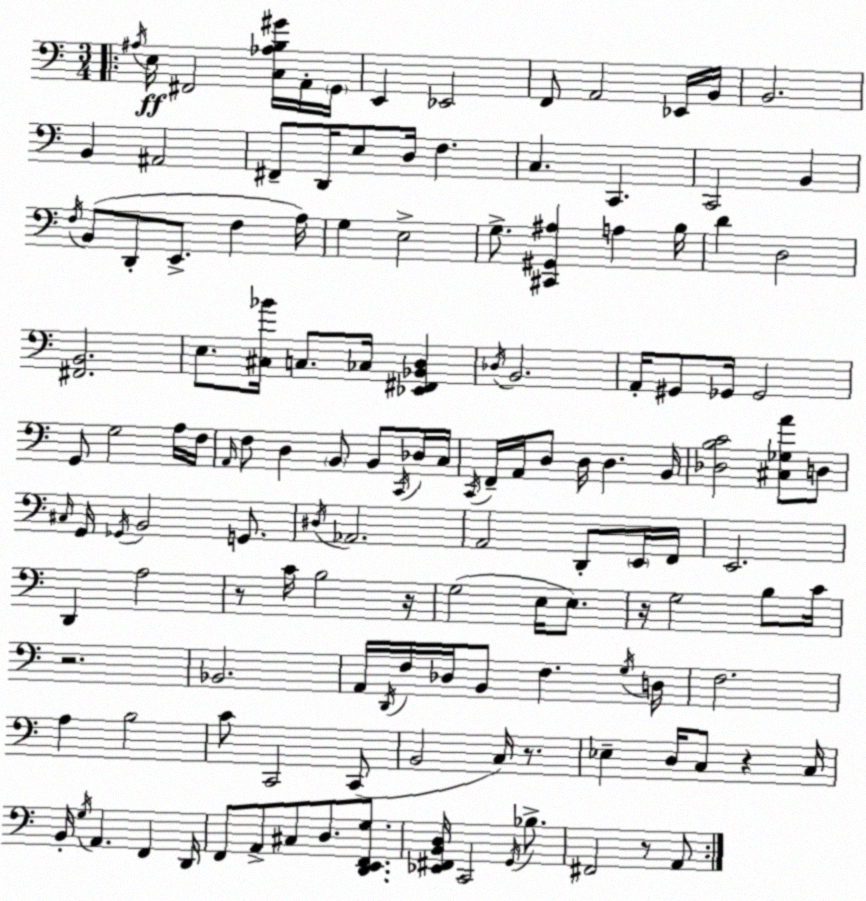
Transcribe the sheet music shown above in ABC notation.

X:1
T:
M:3/4
L:1/8
K:Am clef=bass
|: {/^A,/2} !ff!E,/2 ^F,,4 [C,_A,B,^G]/2 .=A,,/2 =G,,/2 | E,,2 _E,,4 | F,, A,,4 _E,,/2 B,,/2 | B,,6 |
B,,2 ^A,,4 | !tenuto!^F,, D,,/2 E, D,/2 =F,3 | C,3 C,,3 | C,,4 B,,2 |
{/F,/2} (B,, .D,, !accent!E,,3/2 F,2 A,/2) | G,2 !accent!E,4 | !accent!G,3/2 [^C,,^G,,^A,]2 =A,2 B,/2 | D2 D,4 |
[^F,,B,,]6 | E,3/2 [^C,_B]/2 =C,3/2 _C,/2 [_E,,^F,,_B,,D,]2 | {/_D,/2} B,,6 | .A,,/2 ^G,, _G,,/2 _G,,4 |
G,, G,4 A,/2 F,/2 | {A,,/2} F, D,2 B,, B,, {/C,,/2} _D,/2 C,/2 | {/C,,/2} !tenuto!F,,/2 A,,/2 D, D,/2 D,3 B,,/2 | [_D,B,C]4 [^C,_G,A] =D, |
{^C,/2} G,,/2 {/_G,,/2} B,,4 =G,,3/2 | {/^D,/2} _A,,6 | A,,4 .D,, E,,/2 F,,/2 | E,,6 |
D,,2 A,4 | z C/2 B,4 z/2 | (G,4 E,/2 E,3/2) | z/2 G,4 B, C/2 |
z6 | _B,,6 | A,,/2 {/D,,/2} F,/2 _D,/2 B,, F,3 {/G,/2} =D,/2 | F,6 |
A,2 B,4 | C C,,4 (C,, | B,,4 C,/2) z3/2 | !tenuto!_E,2 D,/2 C, z2 C,/2 |
.B,,/2 {/G,/2} A,,3 F,,2 D,,/2 | F,, !accent!A,, ^C, D,3/2 [D,,E,,F,,G,]3/2 | [_E,,^F,,B,,D,]/2 C,,4 {/G,,/2} !accent!_B,3/2 | ^F,,4 z A,, :|